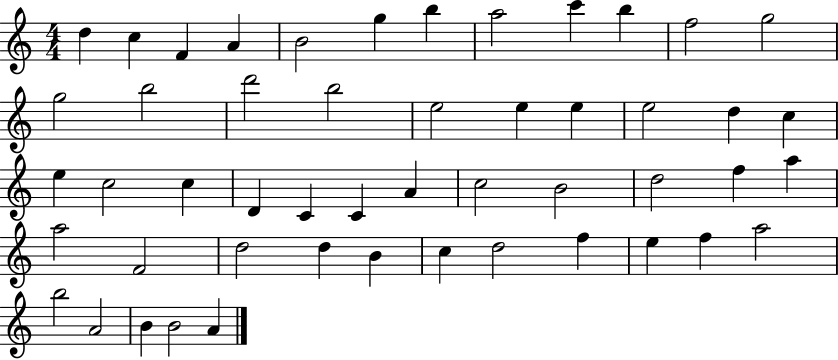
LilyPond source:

{
  \clef treble
  \numericTimeSignature
  \time 4/4
  \key c \major
  d''4 c''4 f'4 a'4 | b'2 g''4 b''4 | a''2 c'''4 b''4 | f''2 g''2 | \break g''2 b''2 | d'''2 b''2 | e''2 e''4 e''4 | e''2 d''4 c''4 | \break e''4 c''2 c''4 | d'4 c'4 c'4 a'4 | c''2 b'2 | d''2 f''4 a''4 | \break a''2 f'2 | d''2 d''4 b'4 | c''4 d''2 f''4 | e''4 f''4 a''2 | \break b''2 a'2 | b'4 b'2 a'4 | \bar "|."
}